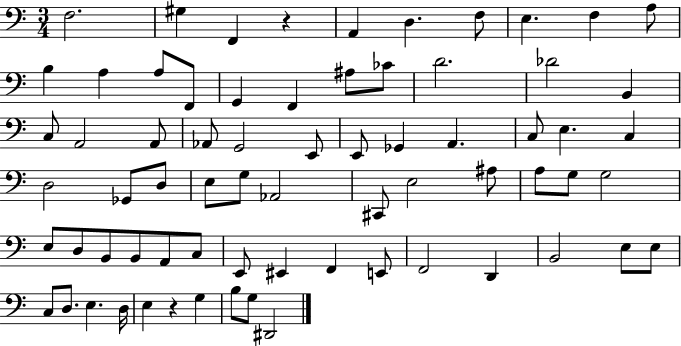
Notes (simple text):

F3/h. G#3/q F2/q R/q A2/q D3/q. F3/e E3/q. F3/q A3/e B3/q A3/q A3/e F2/e G2/q F2/q A#3/e Cb4/e D4/h. Db4/h B2/q C3/e A2/h A2/e Ab2/e G2/h E2/e E2/e Gb2/q A2/q. C3/e E3/q. C3/q D3/h Gb2/e D3/e E3/e G3/e Ab2/h C#2/e E3/h A#3/e A3/e G3/e G3/h E3/e D3/e B2/e B2/e A2/e C3/e E2/e E#2/q F2/q E2/e F2/h D2/q B2/h E3/e E3/e C3/e D3/e. E3/q. D3/s E3/q R/q G3/q B3/e G3/e D#2/h